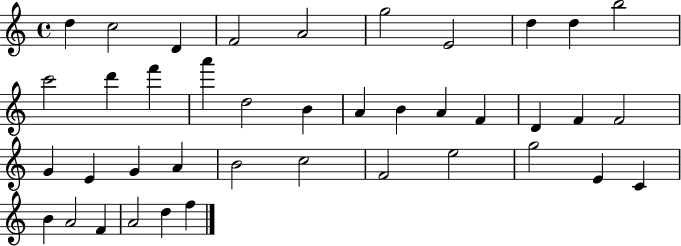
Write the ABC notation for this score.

X:1
T:
M:C
L:1/8
K:C
d2 c4 D2 | F4 A4 | g4 E4 | d2 d2 b4 |
c'4 d'2 f'2 | a'2 d4 B2 | A2 B2 A2 F2 | D2 F2 F4 |
G2 E2 G2 A2 | B4 c4 | F4 e4 | g4 E2 C2 |
B2 A4 F2 | A4 d2 f2 |]